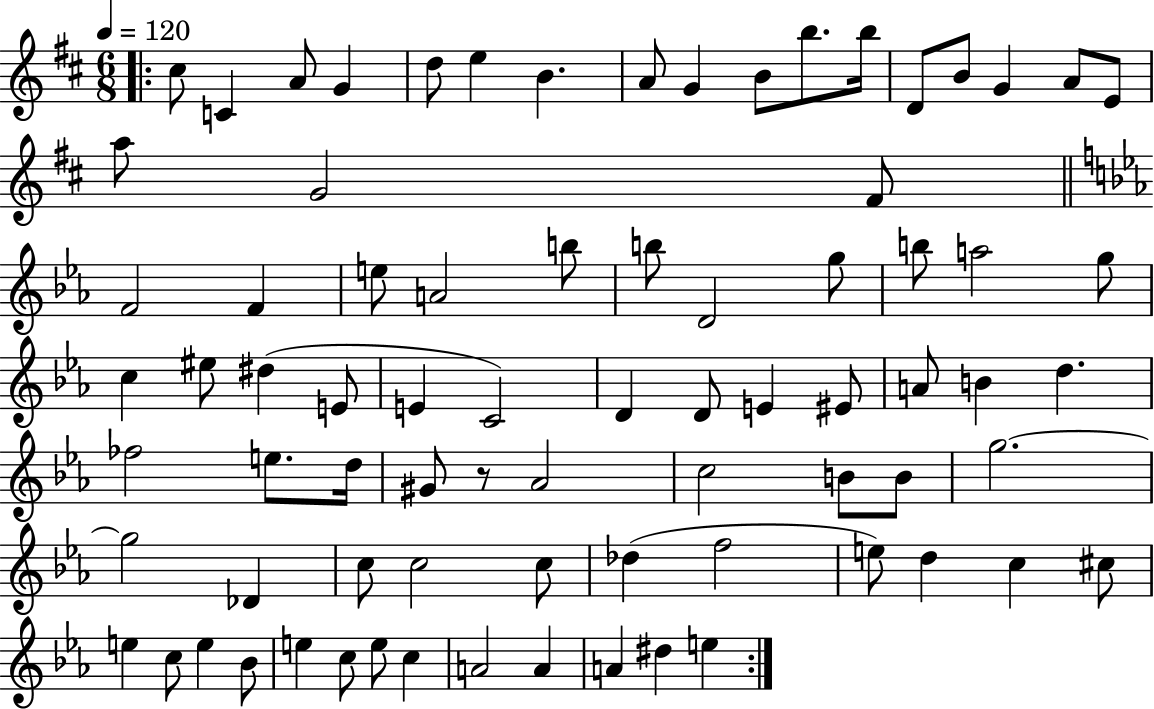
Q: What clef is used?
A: treble